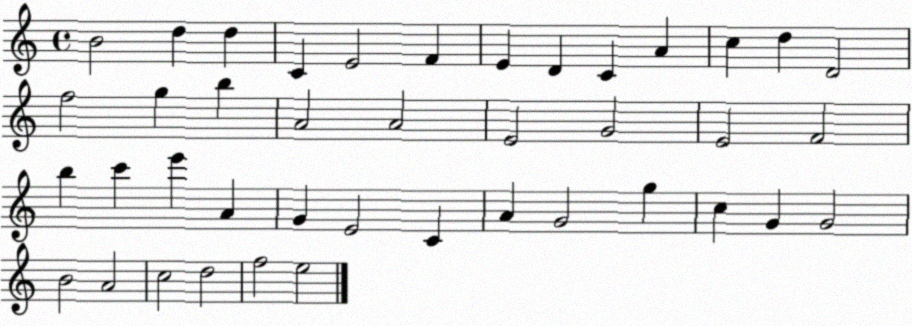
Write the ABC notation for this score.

X:1
T:
M:C
L:1/8
K:C
B4 d2 d2 | C2 E4 F2 | E2 D2 C2 A2 | c2 d2 D4 |
f4 g2 b2 | A4 A4 | E4 G4 | E4 F4 |
b2 c'2 e'2 A2 | G2 E4 C2 | A2 G4 g2 | c2 G2 G4 |
B4 A4 | c4 d4 | f4 e4 |]